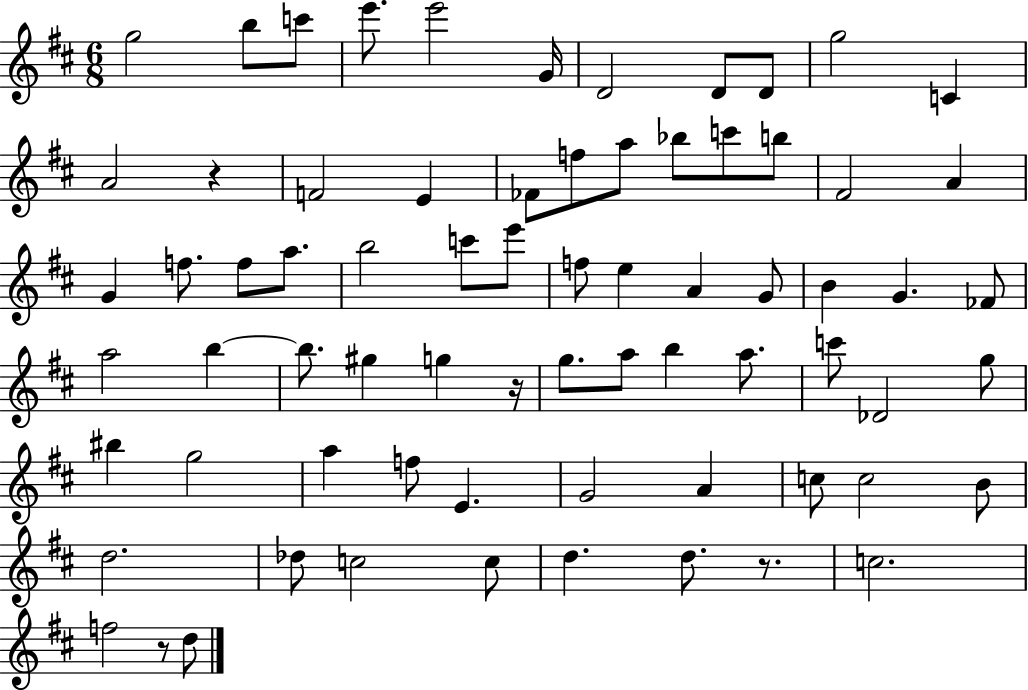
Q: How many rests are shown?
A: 4